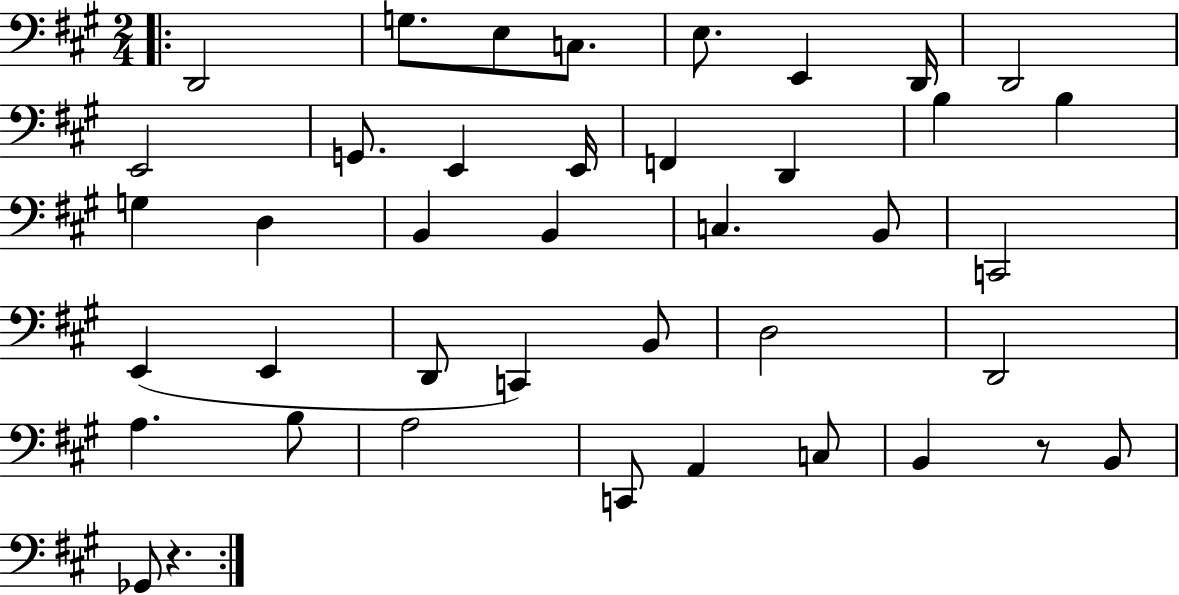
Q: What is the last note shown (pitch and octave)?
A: Gb2